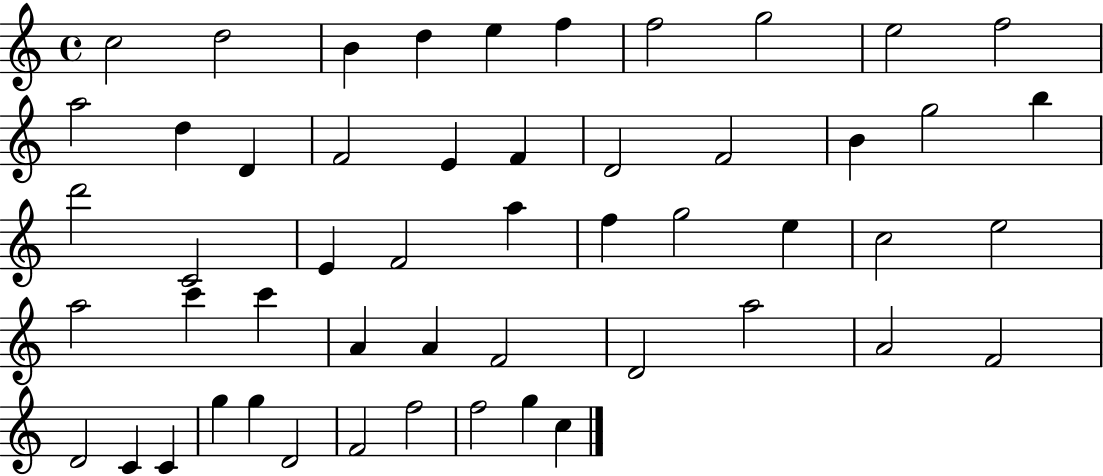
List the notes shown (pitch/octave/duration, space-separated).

C5/h D5/h B4/q D5/q E5/q F5/q F5/h G5/h E5/h F5/h A5/h D5/q D4/q F4/h E4/q F4/q D4/h F4/h B4/q G5/h B5/q D6/h C4/h E4/q F4/h A5/q F5/q G5/h E5/q C5/h E5/h A5/h C6/q C6/q A4/q A4/q F4/h D4/h A5/h A4/h F4/h D4/h C4/q C4/q G5/q G5/q D4/h F4/h F5/h F5/h G5/q C5/q